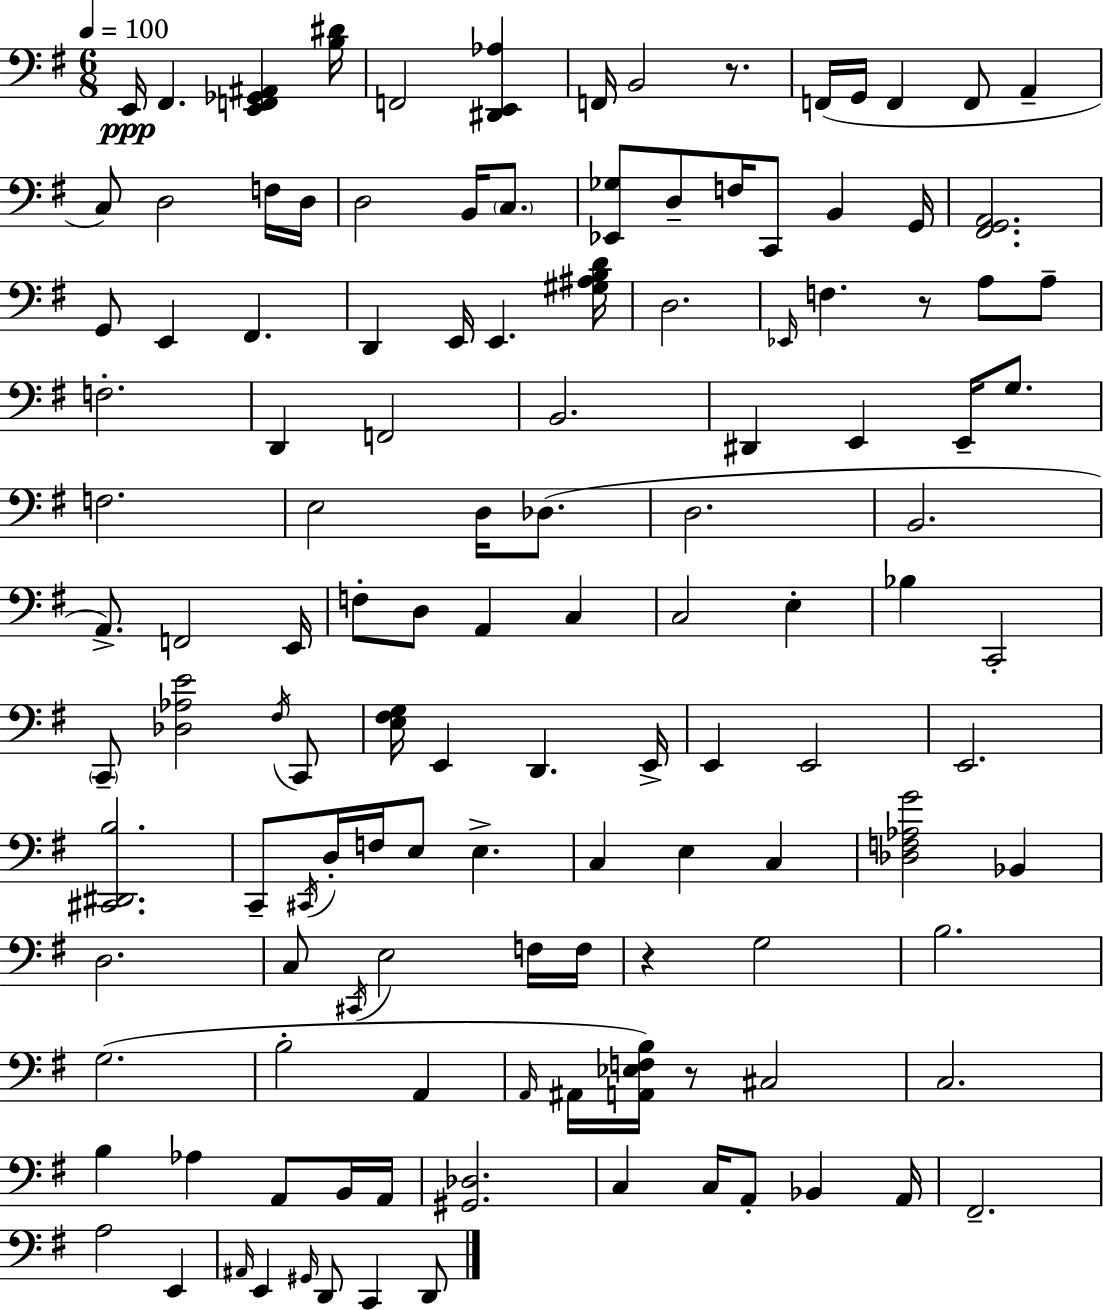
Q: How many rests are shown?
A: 4